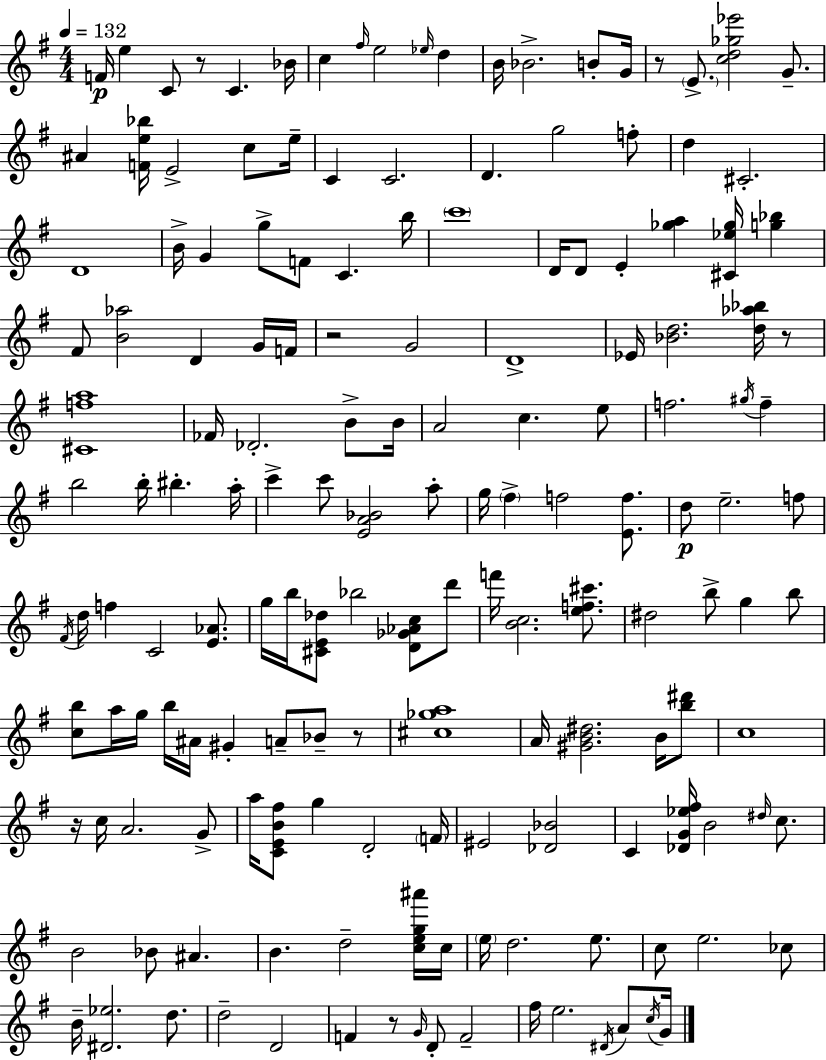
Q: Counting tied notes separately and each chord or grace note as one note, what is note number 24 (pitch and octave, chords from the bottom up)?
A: C4